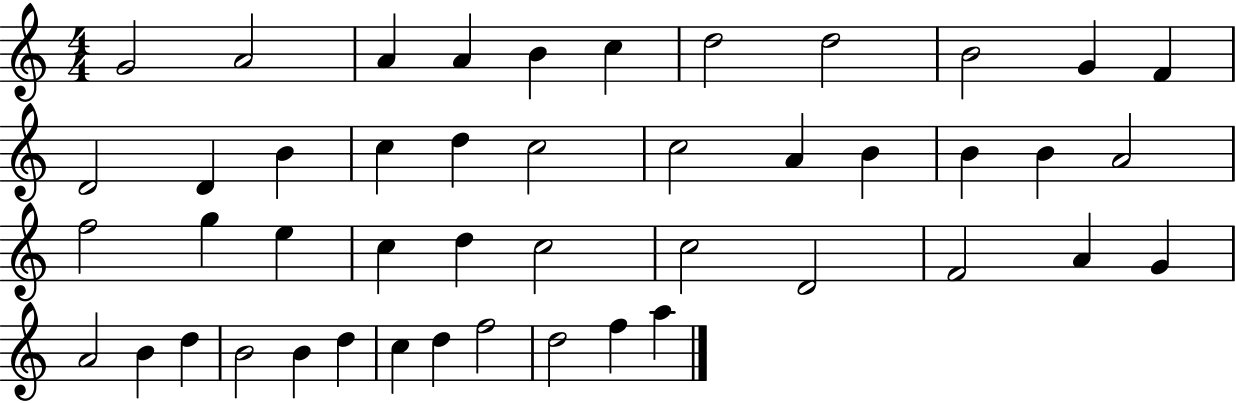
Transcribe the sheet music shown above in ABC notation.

X:1
T:
M:4/4
L:1/8
K:C
G4 A4 | A2 A2 B2 c2 | d4 d4 | B4 G2 F2 |
D4 D2 B2 | c2 d2 c4 | c4 A2 B2 | B2 B2 A4 |
f4 g2 e2 | c2 d2 c4 | c4 D4 | F4 A2 G2 |
A4 B2 d2 | B4 B2 d2 | c2 d2 f4 | d4 f2 a2 |]